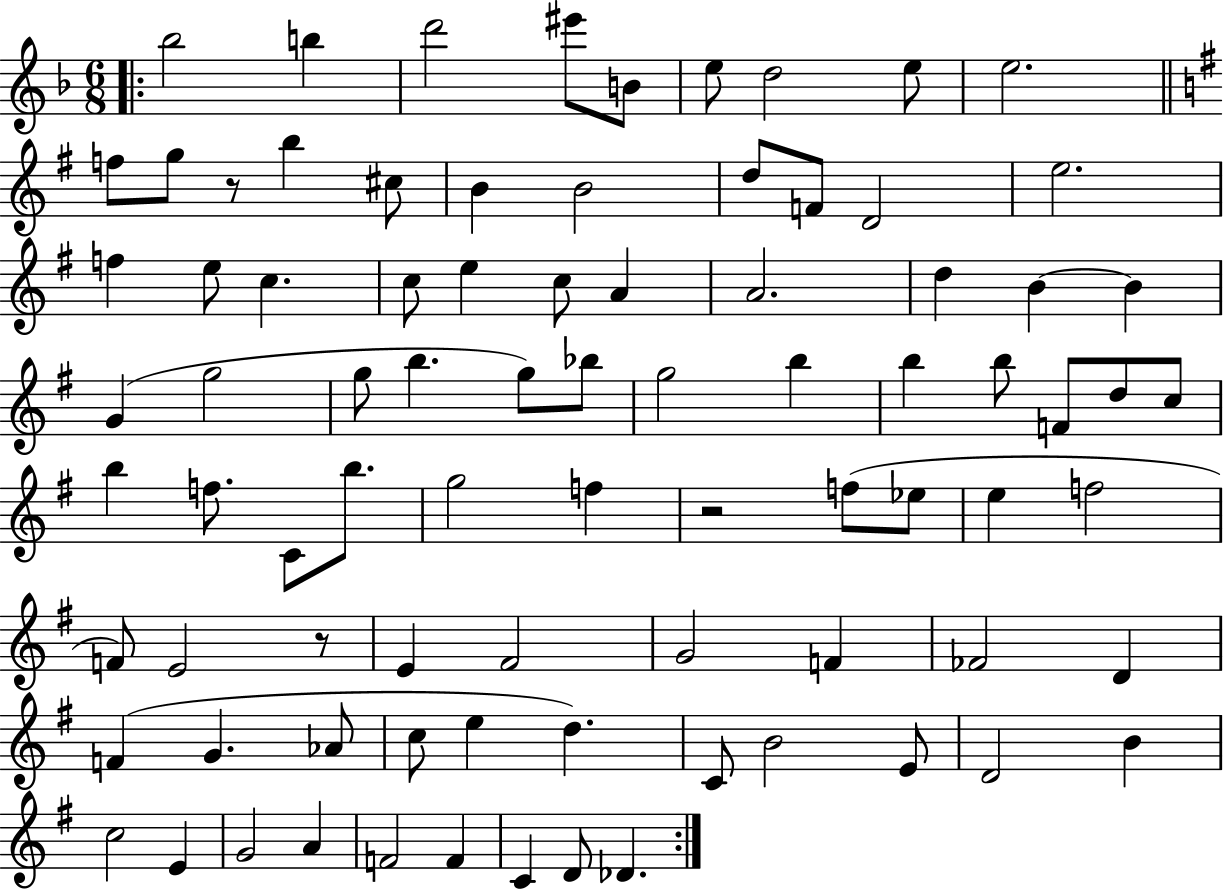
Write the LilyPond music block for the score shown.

{
  \clef treble
  \numericTimeSignature
  \time 6/8
  \key f \major
  \repeat volta 2 { \bar ".|:" bes''2 b''4 | d'''2 eis'''8 b'8 | e''8 d''2 e''8 | e''2. | \break \bar "||" \break \key g \major f''8 g''8 r8 b''4 cis''8 | b'4 b'2 | d''8 f'8 d'2 | e''2. | \break f''4 e''8 c''4. | c''8 e''4 c''8 a'4 | a'2. | d''4 b'4~ b'4 | \break g'4( g''2 | g''8 b''4. g''8) bes''8 | g''2 b''4 | b''4 b''8 f'8 d''8 c''8 | \break b''4 f''8. c'8 b''8. | g''2 f''4 | r2 f''8( ees''8 | e''4 f''2 | \break f'8) e'2 r8 | e'4 fis'2 | g'2 f'4 | fes'2 d'4 | \break f'4( g'4. aes'8 | c''8 e''4 d''4.) | c'8 b'2 e'8 | d'2 b'4 | \break c''2 e'4 | g'2 a'4 | f'2 f'4 | c'4 d'8 des'4. | \break }
}